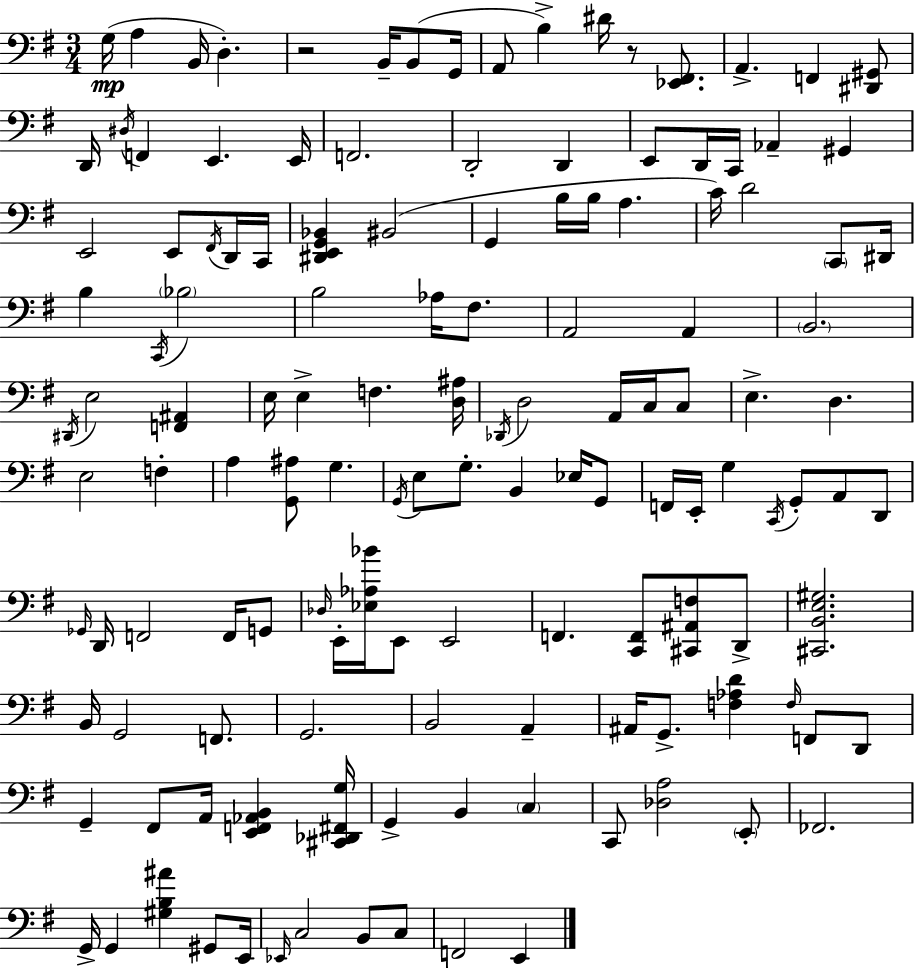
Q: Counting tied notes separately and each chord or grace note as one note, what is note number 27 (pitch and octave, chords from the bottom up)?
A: G#2